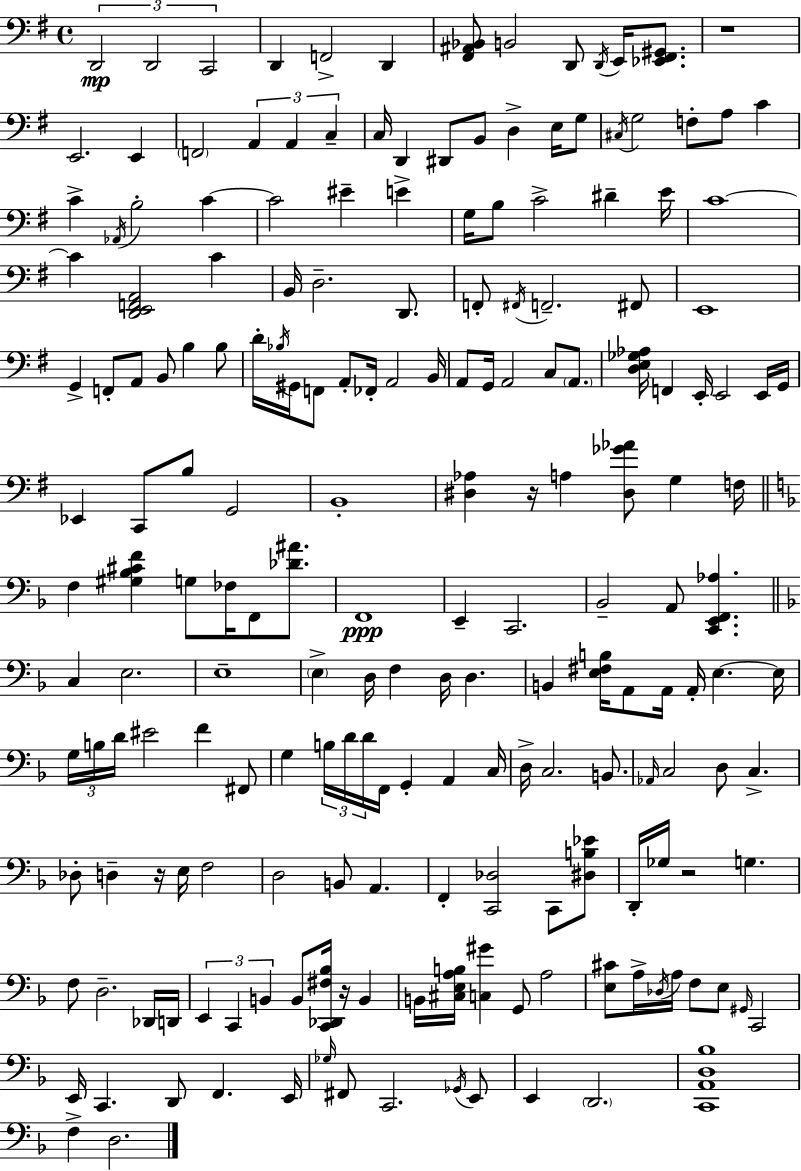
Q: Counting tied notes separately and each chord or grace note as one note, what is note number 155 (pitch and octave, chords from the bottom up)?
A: D2